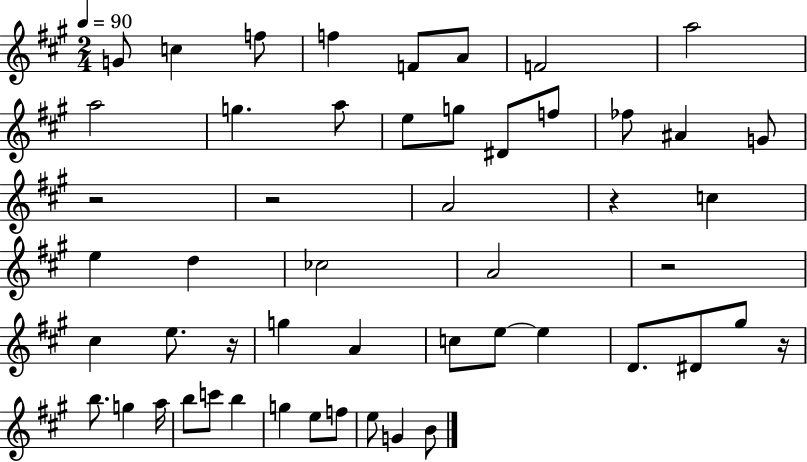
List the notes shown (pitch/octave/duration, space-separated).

G4/e C5/q F5/e F5/q F4/e A4/e F4/h A5/h A5/h G5/q. A5/e E5/e G5/e D#4/e F5/e Fb5/e A#4/q G4/e R/h R/h A4/h R/q C5/q E5/q D5/q Cb5/h A4/h R/h C#5/q E5/e. R/s G5/q A4/q C5/e E5/e E5/q D4/e. D#4/e G#5/e R/s B5/e. G5/q A5/s B5/e C6/e B5/q G5/q E5/e F5/e E5/e G4/q B4/e